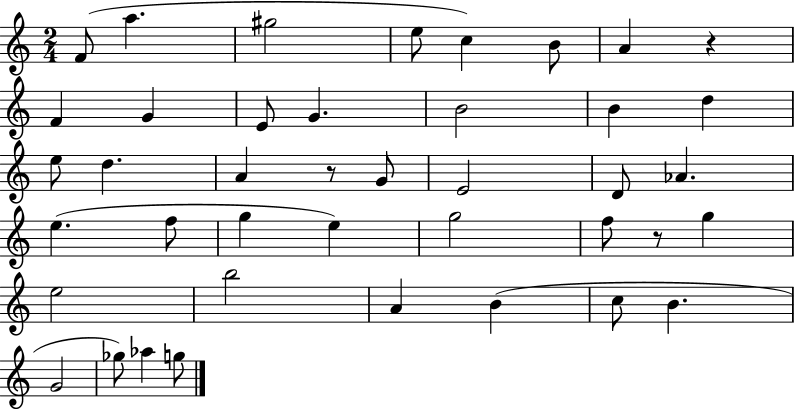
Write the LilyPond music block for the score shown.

{
  \clef treble
  \numericTimeSignature
  \time 2/4
  \key c \major
  f'8( a''4. | gis''2 | e''8 c''4) b'8 | a'4 r4 | \break f'4 g'4 | e'8 g'4. | b'2 | b'4 d''4 | \break e''8 d''4. | a'4 r8 g'8 | e'2 | d'8 aes'4. | \break e''4.( f''8 | g''4 e''4) | g''2 | f''8 r8 g''4 | \break e''2 | b''2 | a'4 b'4( | c''8 b'4. | \break g'2 | ges''8) aes''4 g''8 | \bar "|."
}